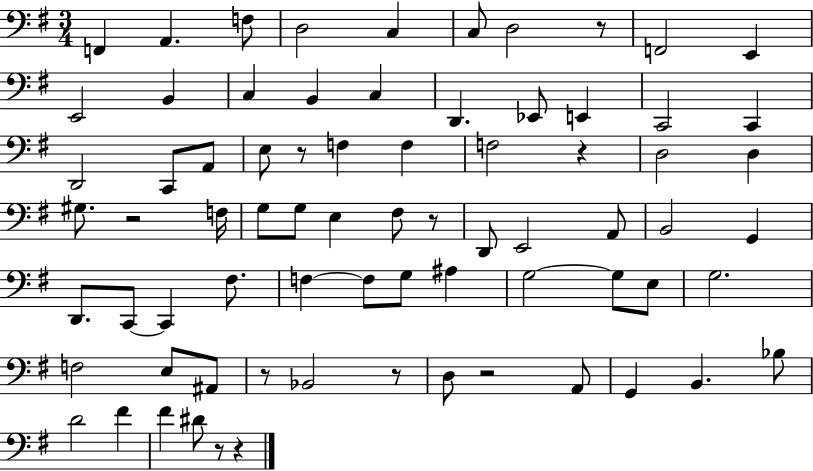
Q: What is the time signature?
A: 3/4